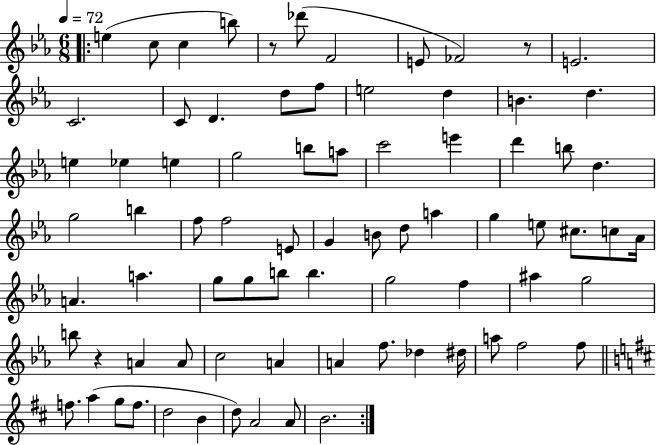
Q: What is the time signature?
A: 6/8